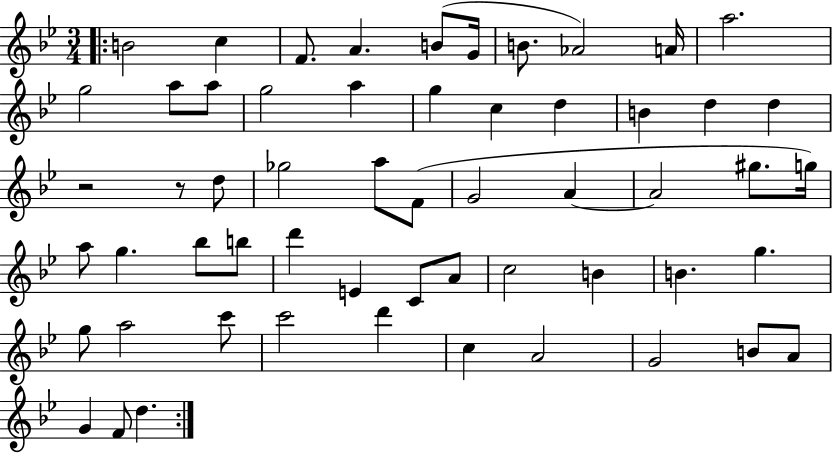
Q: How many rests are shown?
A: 2